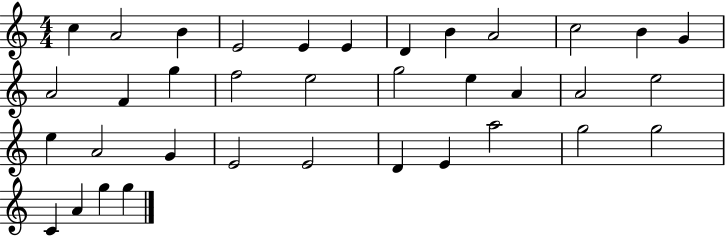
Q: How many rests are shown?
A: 0